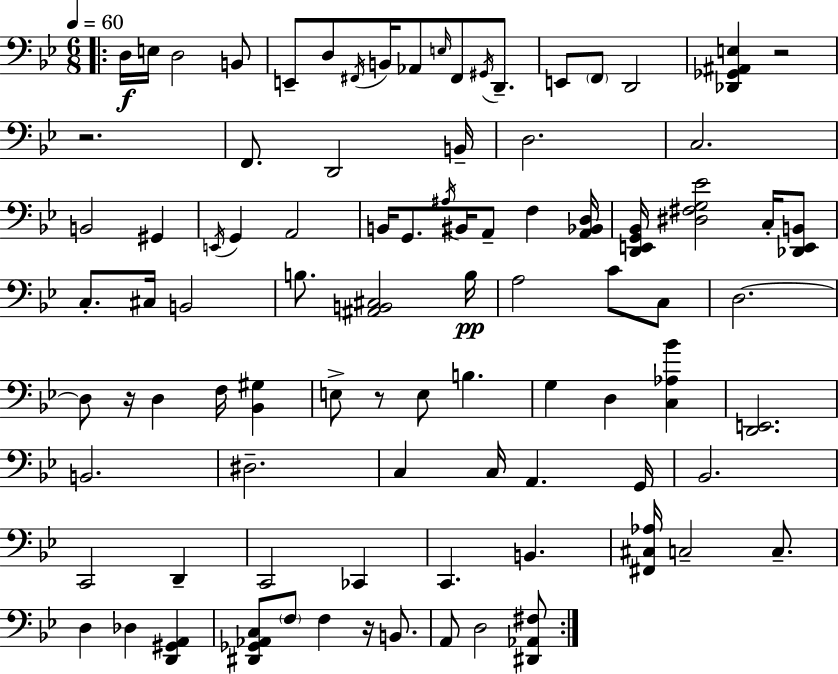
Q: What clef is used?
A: bass